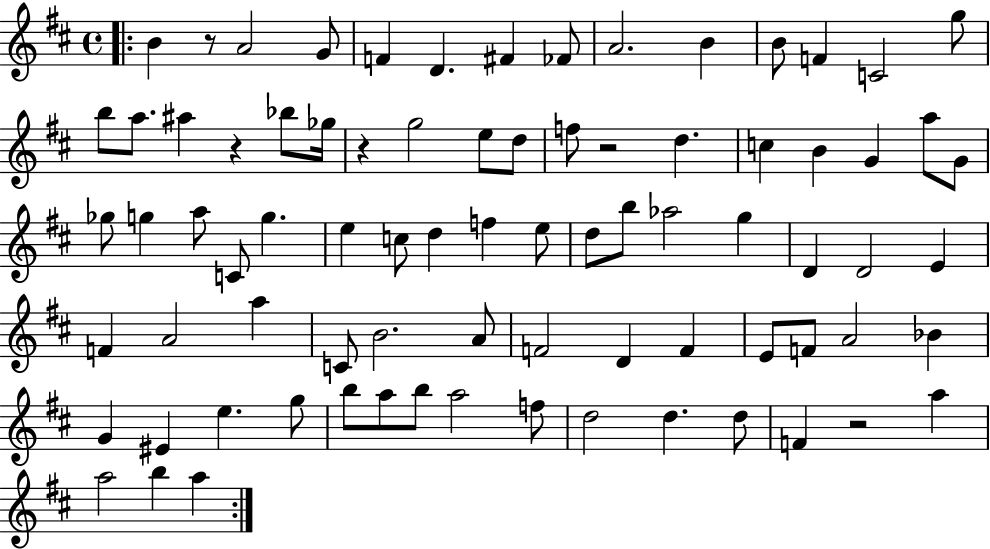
X:1
T:
M:C
L:1/8
K:D
|: B2 z A4 G | =F2 D3 ^F2 _F | A6 B2 | B =F2 =C4 g |
b a3/2 ^a2 z2 _b _g/2 | z2 g4 e d | =f z4 d3 | =c2 B2 G2 a G |
_g =g2 a =C =g3 | e2 =c d2 =f2 e | d b _a4 g2 | D2 D4 E2 |
=F2 A4 a2 | =C B6 A | =F4 D2 =F2 | E =F A4 _B2 |
G2 ^E2 =e3 g | b a b a4 =f | d4 d3 d | =F2 z4 a2 |
a4 b2 a2 :|